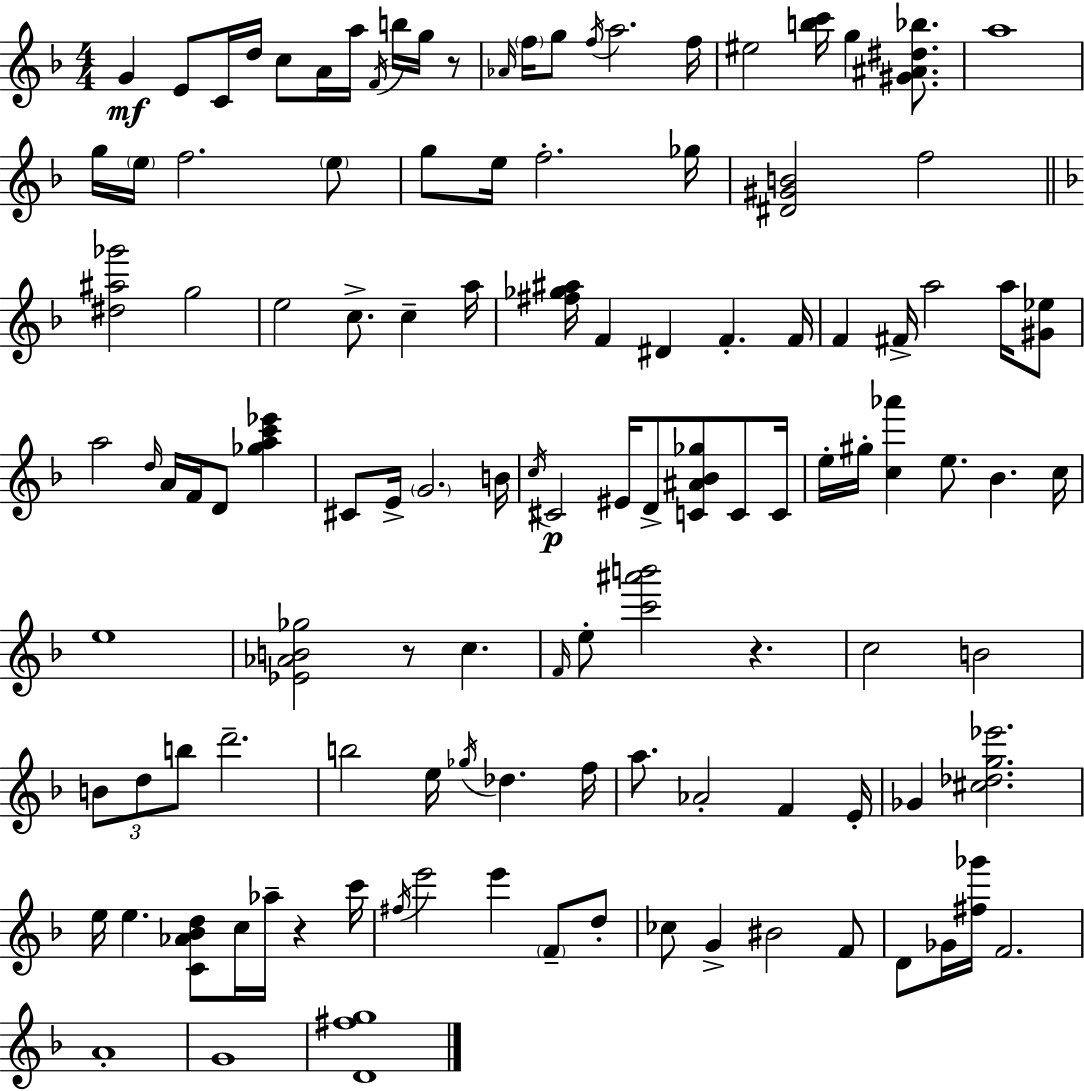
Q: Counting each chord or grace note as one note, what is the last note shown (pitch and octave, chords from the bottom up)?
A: [D4,F#5,G5]